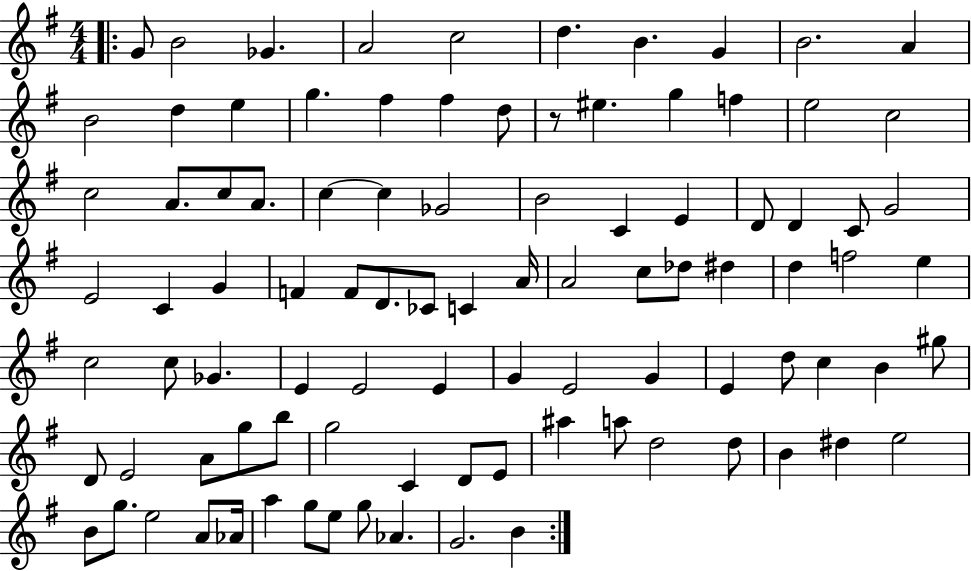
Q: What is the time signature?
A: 4/4